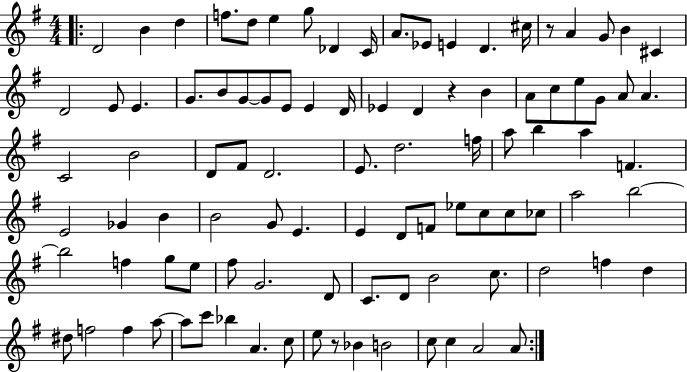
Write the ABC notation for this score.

X:1
T:
M:4/4
L:1/8
K:G
|: D4 B2 d2 | =f3/2 d e2 g _D2 C/2 | A3/2 _E =E2 D3 ^c/2 | z A2 G B2 ^C2 |
D4 E E3 | G3/2 B G- G E E2 D/2 | _E2 D2 z2 B2 | A c e G A A3 |
C4 B4 | D F D6 | E3/2 d6 =f/2 | a b2 a2 =F3 |
E4 _G2 B2 | B4 G E3 | E2 D =F _e c c _c | a4 b4- |
b4 =f2 g e | f G6 D | C3/2 D B4 c3/2 | d4 =f2 d2 |
^d =f4 =f2 a- | a c' _b2 A3 c | e z _B2 =B4 | c c2 A4 A :|